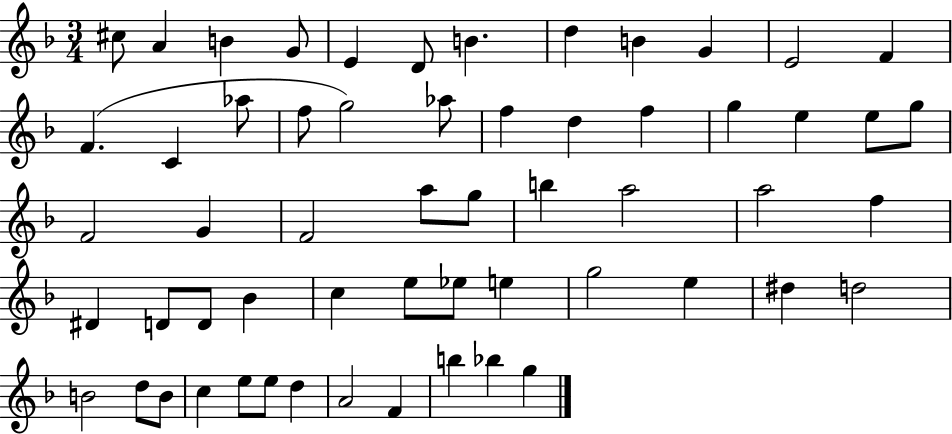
{
  \clef treble
  \numericTimeSignature
  \time 3/4
  \key f \major
  cis''8 a'4 b'4 g'8 | e'4 d'8 b'4. | d''4 b'4 g'4 | e'2 f'4 | \break f'4.( c'4 aes''8 | f''8 g''2) aes''8 | f''4 d''4 f''4 | g''4 e''4 e''8 g''8 | \break f'2 g'4 | f'2 a''8 g''8 | b''4 a''2 | a''2 f''4 | \break dis'4 d'8 d'8 bes'4 | c''4 e''8 ees''8 e''4 | g''2 e''4 | dis''4 d''2 | \break b'2 d''8 b'8 | c''4 e''8 e''8 d''4 | a'2 f'4 | b''4 bes''4 g''4 | \break \bar "|."
}